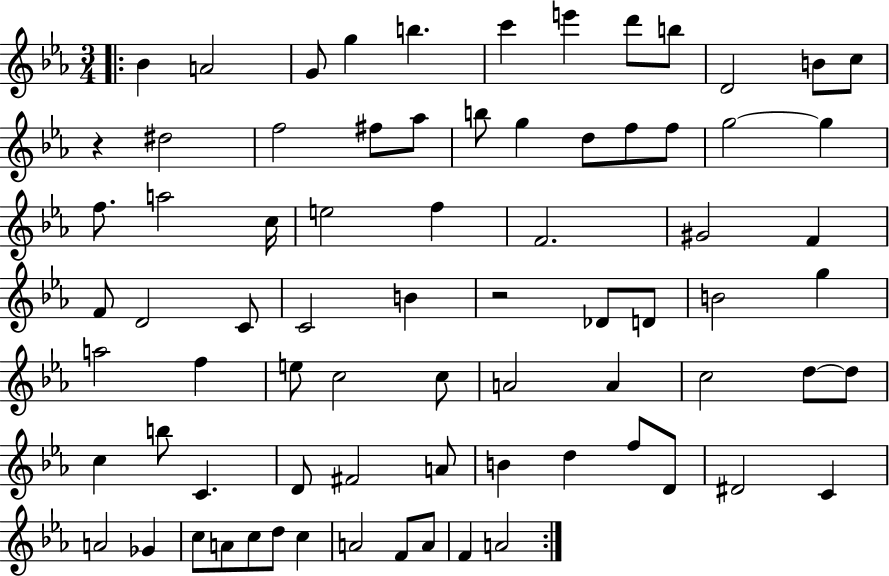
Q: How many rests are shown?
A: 2